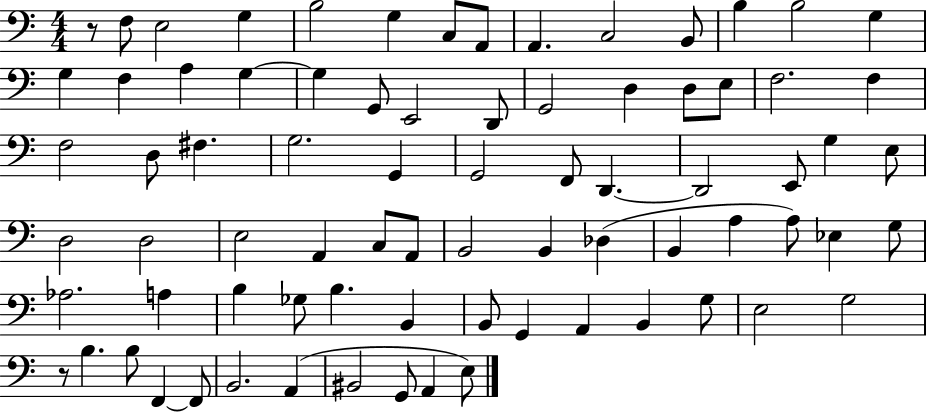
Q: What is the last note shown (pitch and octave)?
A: E3